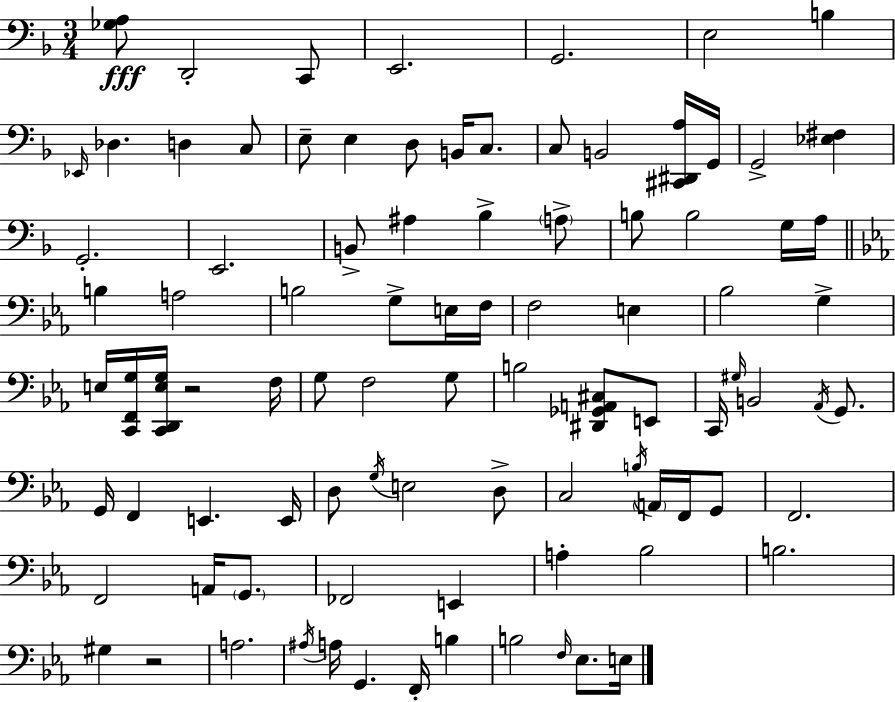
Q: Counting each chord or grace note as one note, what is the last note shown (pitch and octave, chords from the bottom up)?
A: E3